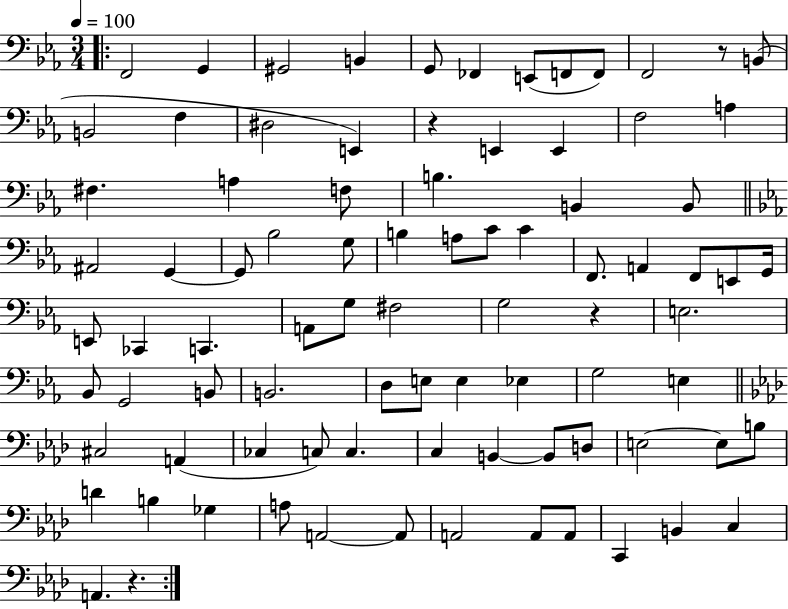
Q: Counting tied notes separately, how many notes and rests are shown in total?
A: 86